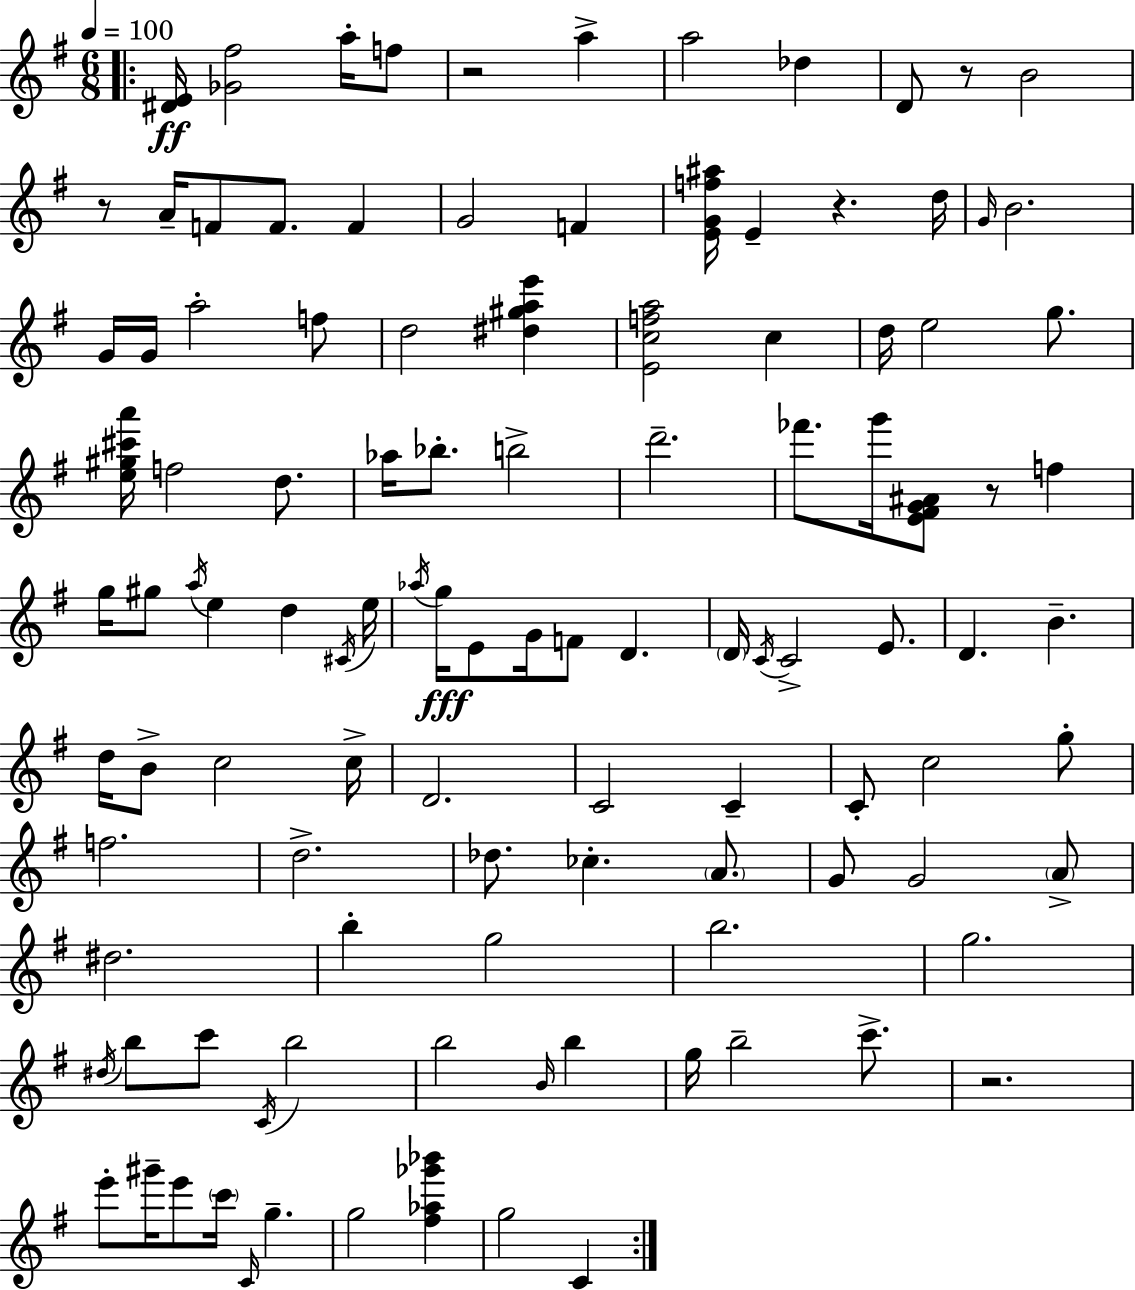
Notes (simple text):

[D#4,E4]/s [Gb4,F#5]/h A5/s F5/e R/h A5/q A5/h Db5/q D4/e R/e B4/h R/e A4/s F4/e F4/e. F4/q G4/h F4/q [E4,G4,F5,A#5]/s E4/q R/q. D5/s {G4/s} B4/h. G4/s G4/s A5/h F5/e D5/h [D#5,G#5,A5,E6]/q [E4,C5,F5,A5]/h C5/q D5/s E5/h G5/e. [E5,G#5,C#6,A6]/s F5/h D5/e. Ab5/s Bb5/e. B5/h D6/h. Fb6/e. G6/s [E4,F#4,G4,A#4]/e R/e F5/q G5/s G#5/e {A5/s} E5/q D5/q {C#4/s} E5/s {Ab5/s} G5/s E4/e G4/s F4/e D4/q. D4/s {C4/s} C4/h E4/e. D4/q. B4/q. D5/s B4/e C5/h C5/s D4/h. C4/h C4/q C4/e C5/h G5/e F5/h. D5/h. Db5/e. Cb5/q. A4/e. G4/e G4/h A4/e D#5/h. B5/q G5/h B5/h. G5/h. {D#5/s} B5/e C6/e {C4/s} B5/h B5/h {B4/s} B5/q G5/s B5/h C6/e. R/h. E6/e G#6/s E6/e C6/s {C4/s} G5/q. G5/h [F#5,Ab5,Gb6,Bb6]/q G5/h C4/q